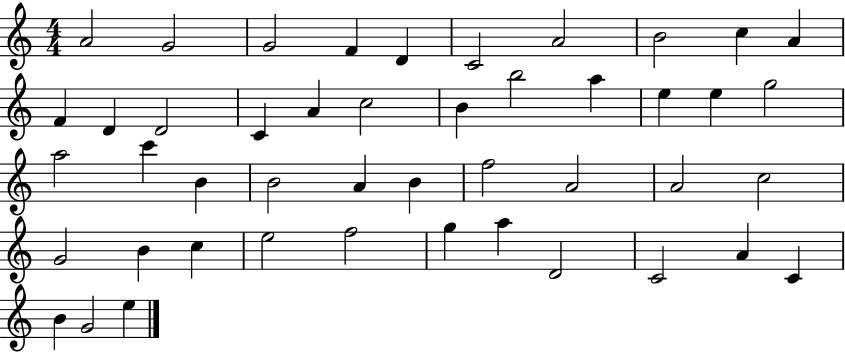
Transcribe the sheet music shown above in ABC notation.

X:1
T:
M:4/4
L:1/8
K:C
A4 G4 | G4 F2 D2 | C4 A4 | B4 c2 A2 |
F2 D2 D4 | C2 A2 c4 | B2 b4 a2 | e2 e2 g4 |
a4 c'2 B2 | B4 A2 B2 | f4 A4 | A4 c4 |
G4 B2 c2 | e4 f4 | g2 a2 D4 | C4 A2 C2 |
B2 G4 e2 |]